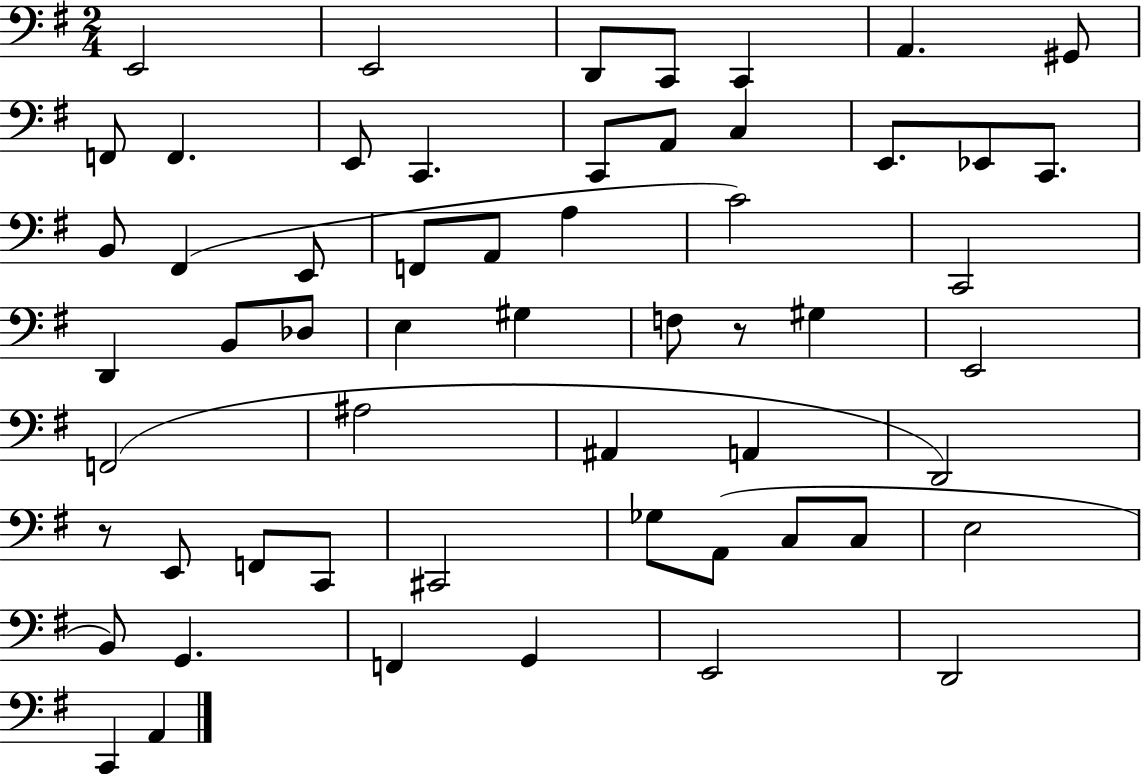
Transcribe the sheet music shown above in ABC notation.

X:1
T:
M:2/4
L:1/8
K:G clef=bass
E,,4 | E,,4 | D,, C,, C,,2 | A,,3 ^G,, |
=F,, =F,,3 | E,, C,,3 | C,, A,, C,2 | E,,3/2 _E,, C,,3/2 |
B,, (F,,2 E,, | =F,, A,, A,2 | C4) | C,,4 |
D,,2 B,, _D, | E,2 ^G,2 | =F, z ^G,2 | E,,4 |
(=F,,4 | ^A,4 | ^A,,2 =A,,2 | D,,4) |
z E,, =F,, C,, | ^C,,4 | _G, (A,, C, C, | E,4 |
B,,) G,,3 | =F,,2 G,,2 | E,,4 | D,,4 |
C,,2 A,,2 |]